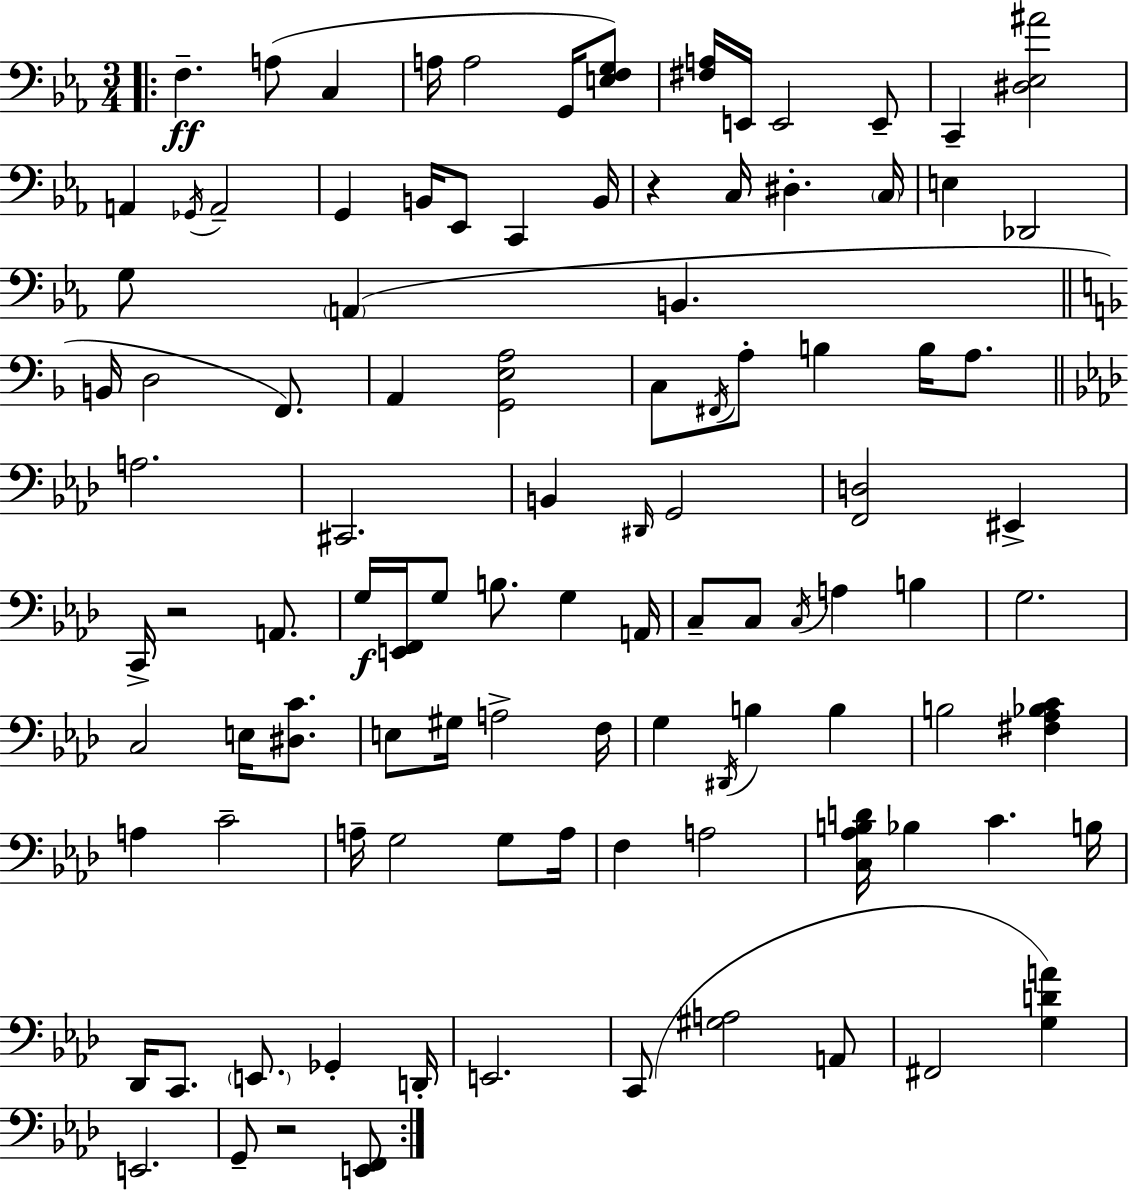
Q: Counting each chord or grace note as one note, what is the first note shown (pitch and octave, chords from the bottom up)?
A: F3